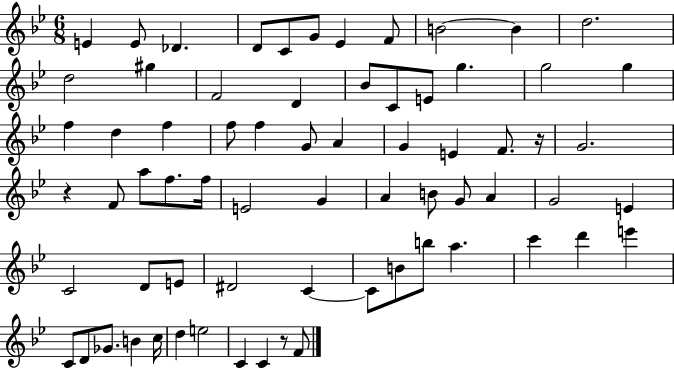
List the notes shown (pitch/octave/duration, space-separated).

E4/q E4/e Db4/q. D4/e C4/e G4/e Eb4/q F4/e B4/h B4/q D5/h. D5/h G#5/q F4/h D4/q Bb4/e C4/e E4/e G5/q. G5/h G5/q F5/q D5/q F5/q F5/e F5/q G4/e A4/q G4/q E4/q F4/e. R/s G4/h. R/q F4/e A5/e F5/e. F5/s E4/h G4/q A4/q B4/e G4/e A4/q G4/h E4/q C4/h D4/e E4/e D#4/h C4/q C4/e B4/e B5/e A5/q. C6/q D6/q E6/q C4/e D4/e Gb4/e. B4/q C5/s D5/q E5/h C4/q C4/q R/e F4/e